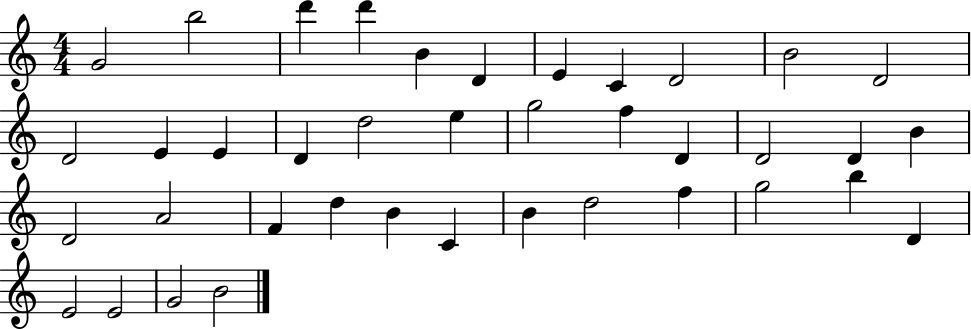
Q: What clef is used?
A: treble